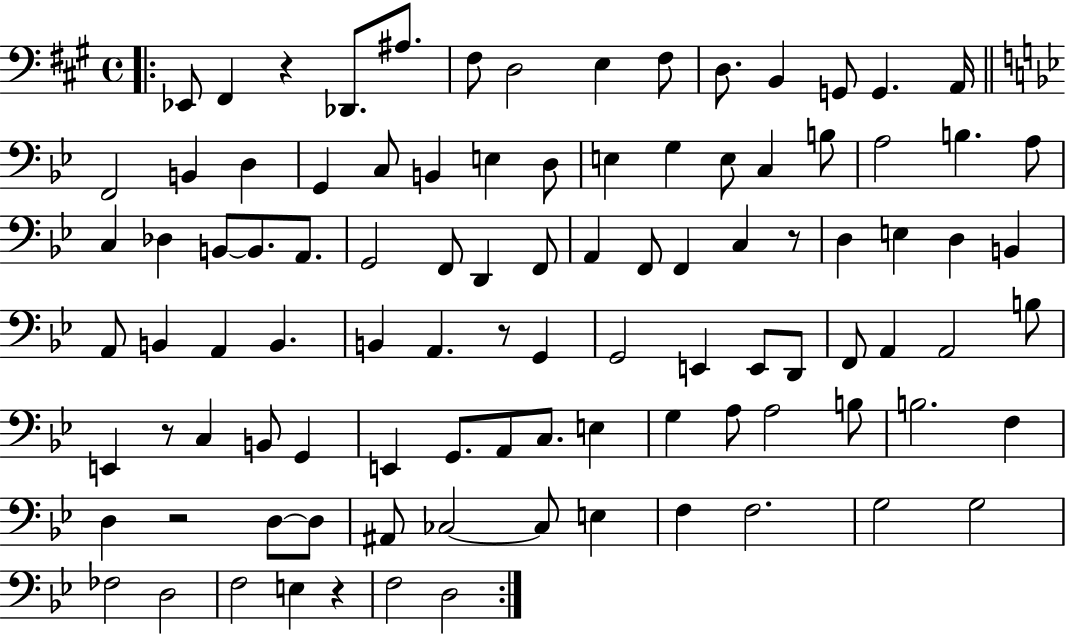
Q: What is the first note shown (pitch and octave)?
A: Eb2